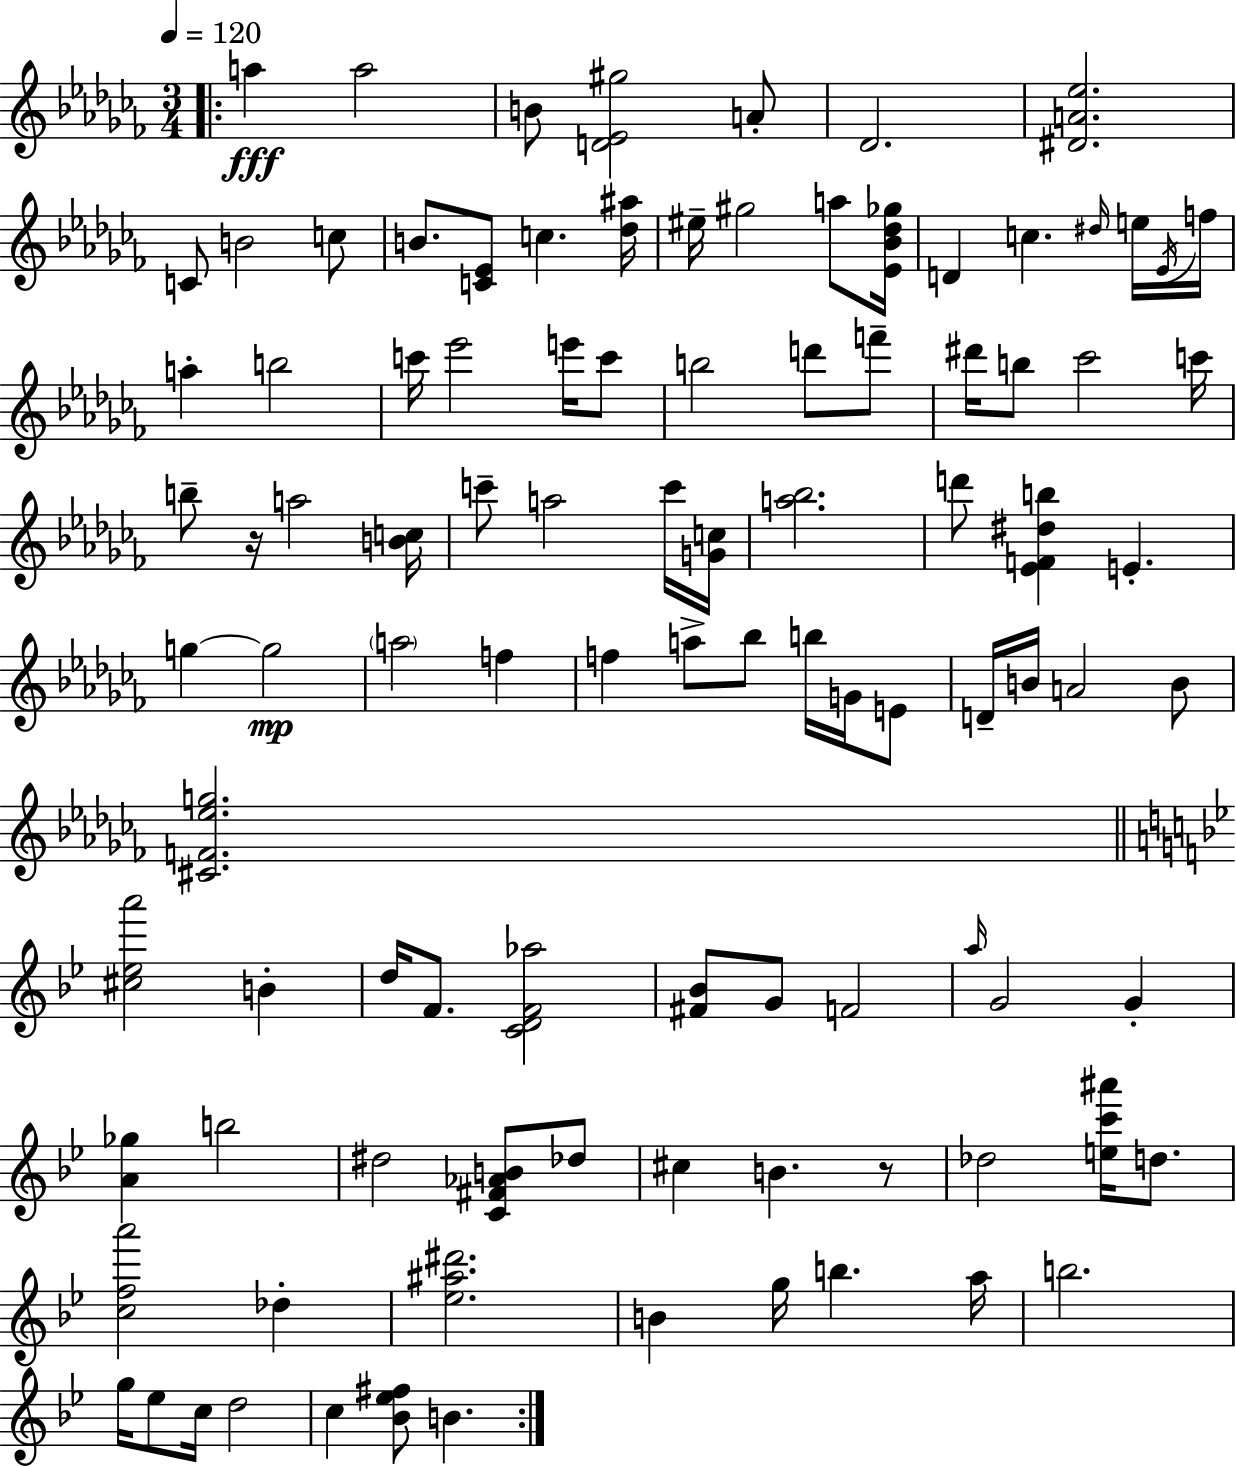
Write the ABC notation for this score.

X:1
T:
M:3/4
L:1/8
Q:1/4=120
K:Abm
|: !fff!=a2 =a4 | =B [=DE^g]4 .=A | D6 | [^D=Ae]6 |
=C =B4 =c | =B3/2 [=CE] =c3 [d^a]/2 | !tenuto!^e/2 ^g4 =a [_EBd_g]/2 | =D2 =c3 {^d/2} =e/2 {/_E/2} =f/2 |
.=a2 =b4 | =c'/2 e'4 =e'/2 =c' | =b4 =d' !tenuto!=f' | ^d'/2 =b c'4 =c'/2 |
!tenuto!=b z/2 =a4 [=B=c]/2 | !tenuto!=c' =a4 =c'/2 [=G=c]/2 | [=ab]6 | =d' [E=F^d=b]2 .=E3 |
=g2- !mp!=g4 | =a4 =f2 | =f2 !accent!=a b =b/2 =G/2 =E | !tenuto!=D/2 =B/2 =A4 =B |
[^C=Fe=g]6 ||
K:Gm
[^cea']4 .=B2 | d/2 F3/2 [CDF_a]4 | [^FB] G =F4 | {a/2} G4 .G2 |
[A_g]2 =b4 | ^d4 [C^F_A=B] _d | ^c2 =B3 z | _d4 [=ec'^a']/2 =d3/2 |
[cfa']4 ._d2 | [e^a^d']6 | =B2 g/2 =b3 a/2 | =b6 |
g/2 e c/2 d4 | c2 [Be^f] =B3 :|